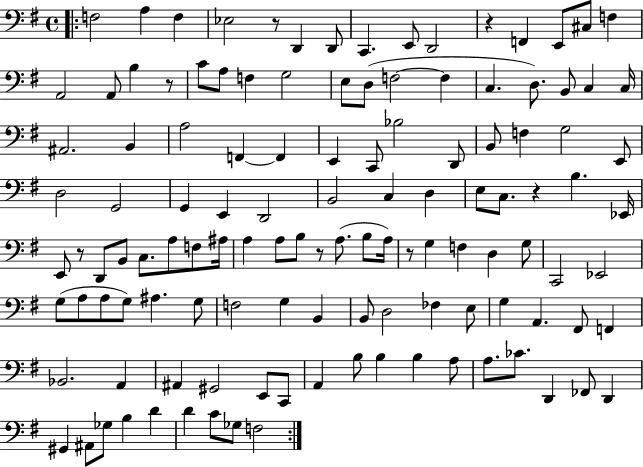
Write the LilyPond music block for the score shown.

{
  \clef bass
  \time 4/4
  \defaultTimeSignature
  \key g \major
  \repeat volta 2 { \bar ".|:" f2 a4 f4 | ees2 r8 d,4 d,8 | c,4. e,8 d,2 | r4 f,4 e,8 cis8 f4 | \break a,2 a,8 b4 r8 | c'8 a8 f4 g2 | e8 d8( f2~ f4 | c4. d8.) b,8 c4 c16 | \break ais,2. b,4 | a2 f,4~ f,4 | e,4 c,8 bes2 d,8 | b,8 f4 g2 e,8 | \break d2 g,2 | g,4 e,4 d,2 | b,2 c4 d4 | e8 c8. r4 b4. ees,16 | \break e,8 r8 d,8 b,8 c8. a8 f8 ais16 | a4 a8 b8 r8 a8.( b8 a16) | r8 g4 f4 d4 g8 | c,2 ees,2 | \break g8( a8 a8 g8) ais4. g8 | f2 g4 b,4 | b,8 d2 fes4 e8 | g4 a,4. fis,8 f,4 | \break bes,2. a,4 | ais,4 gis,2 e,8 c,8 | a,4 b8 b4 b4 a8 | a8. ces'8. d,4 fes,8 d,4 | \break gis,4 ais,8 ges8 b4 d'4 | d'4 c'8 ges8 f2 | }
}